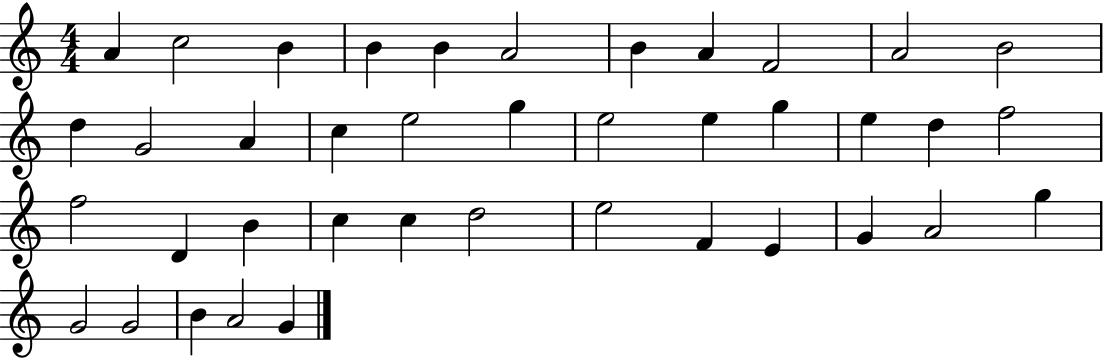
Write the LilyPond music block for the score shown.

{
  \clef treble
  \numericTimeSignature
  \time 4/4
  \key c \major
  a'4 c''2 b'4 | b'4 b'4 a'2 | b'4 a'4 f'2 | a'2 b'2 | \break d''4 g'2 a'4 | c''4 e''2 g''4 | e''2 e''4 g''4 | e''4 d''4 f''2 | \break f''2 d'4 b'4 | c''4 c''4 d''2 | e''2 f'4 e'4 | g'4 a'2 g''4 | \break g'2 g'2 | b'4 a'2 g'4 | \bar "|."
}